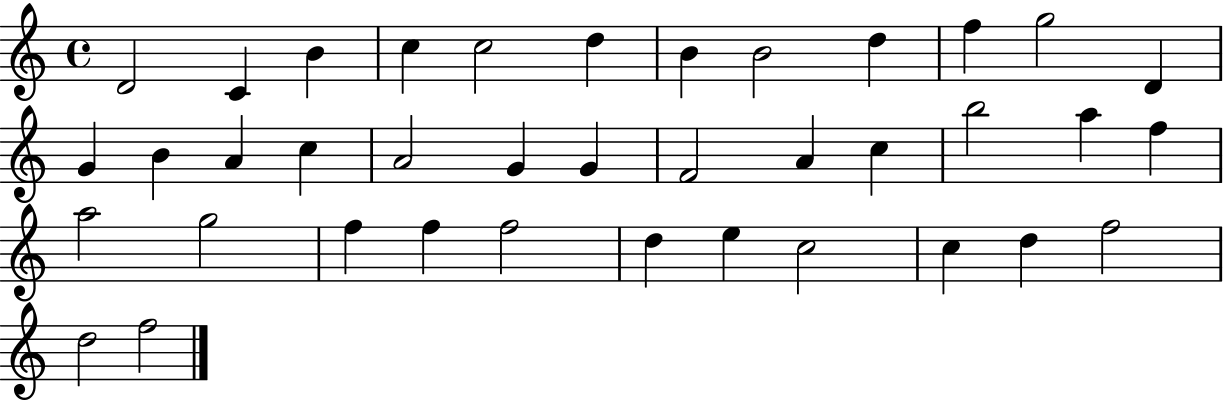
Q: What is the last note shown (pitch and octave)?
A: F5